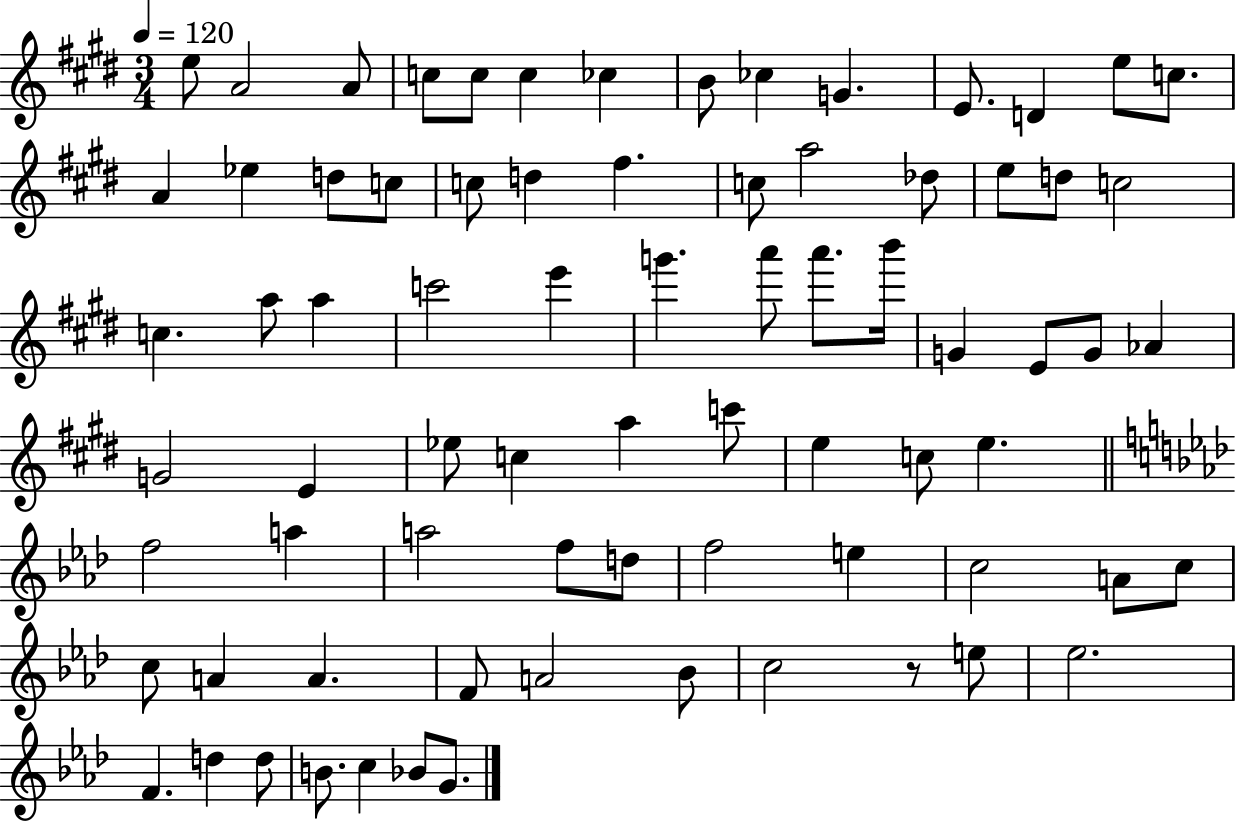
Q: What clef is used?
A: treble